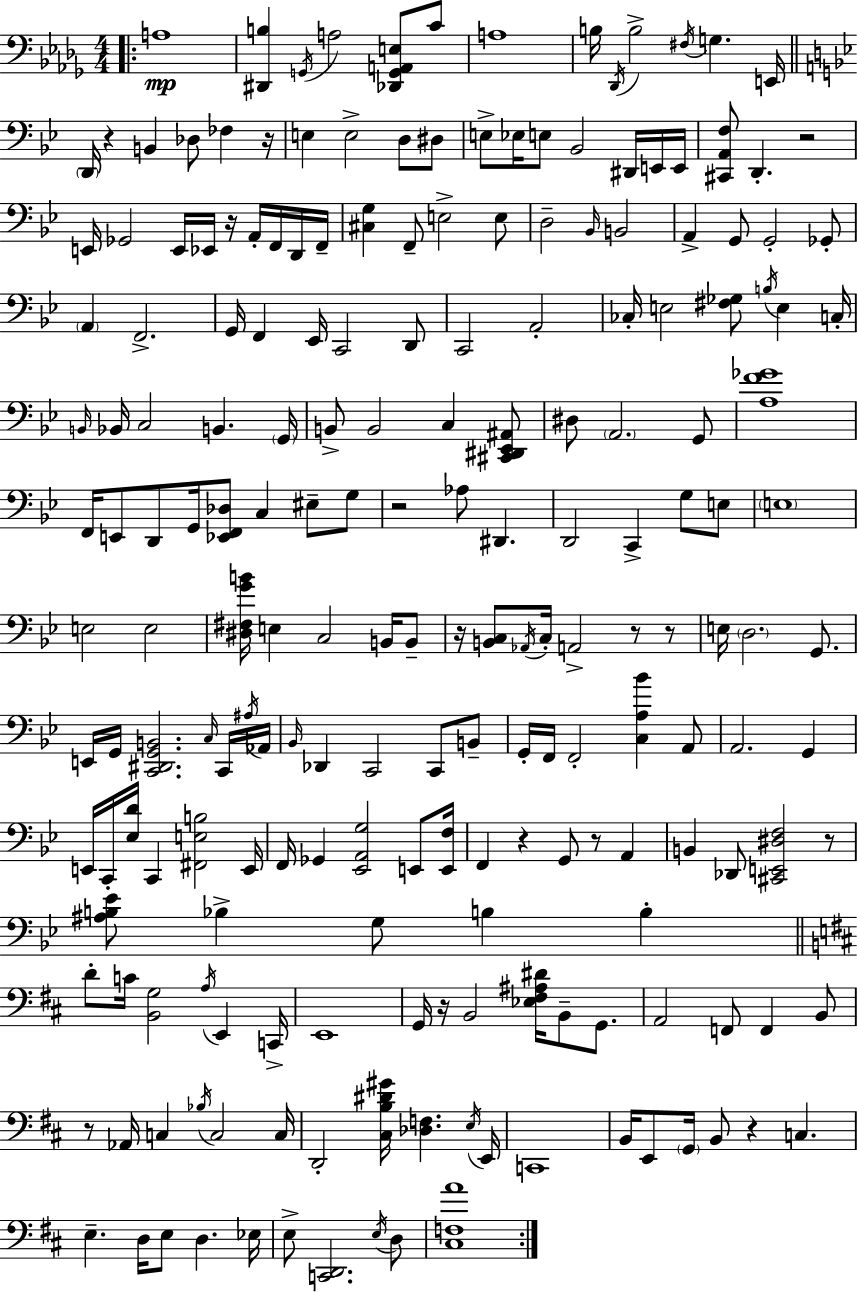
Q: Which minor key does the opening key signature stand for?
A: Bb minor